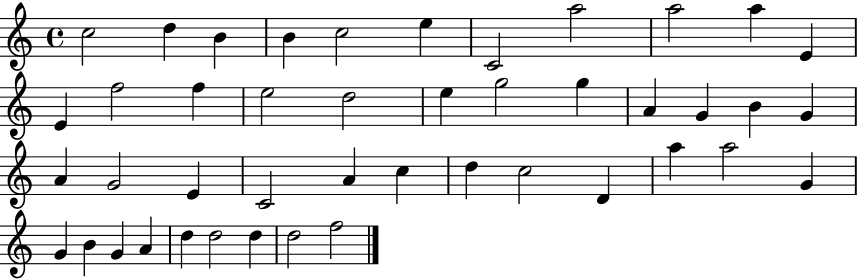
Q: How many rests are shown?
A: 0